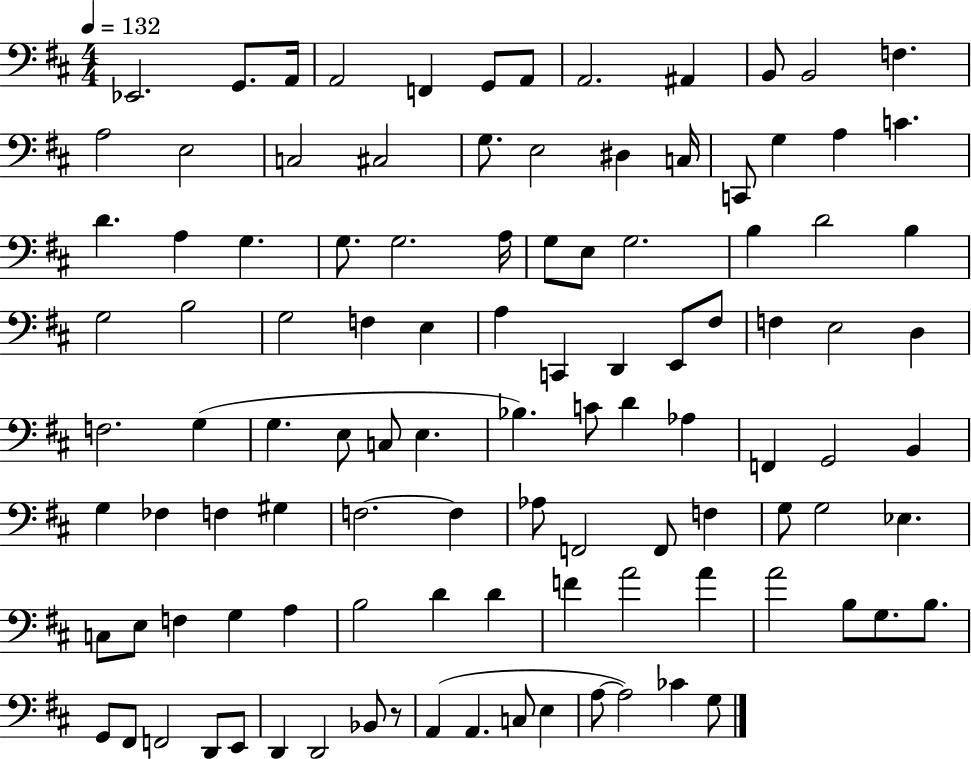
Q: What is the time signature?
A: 4/4